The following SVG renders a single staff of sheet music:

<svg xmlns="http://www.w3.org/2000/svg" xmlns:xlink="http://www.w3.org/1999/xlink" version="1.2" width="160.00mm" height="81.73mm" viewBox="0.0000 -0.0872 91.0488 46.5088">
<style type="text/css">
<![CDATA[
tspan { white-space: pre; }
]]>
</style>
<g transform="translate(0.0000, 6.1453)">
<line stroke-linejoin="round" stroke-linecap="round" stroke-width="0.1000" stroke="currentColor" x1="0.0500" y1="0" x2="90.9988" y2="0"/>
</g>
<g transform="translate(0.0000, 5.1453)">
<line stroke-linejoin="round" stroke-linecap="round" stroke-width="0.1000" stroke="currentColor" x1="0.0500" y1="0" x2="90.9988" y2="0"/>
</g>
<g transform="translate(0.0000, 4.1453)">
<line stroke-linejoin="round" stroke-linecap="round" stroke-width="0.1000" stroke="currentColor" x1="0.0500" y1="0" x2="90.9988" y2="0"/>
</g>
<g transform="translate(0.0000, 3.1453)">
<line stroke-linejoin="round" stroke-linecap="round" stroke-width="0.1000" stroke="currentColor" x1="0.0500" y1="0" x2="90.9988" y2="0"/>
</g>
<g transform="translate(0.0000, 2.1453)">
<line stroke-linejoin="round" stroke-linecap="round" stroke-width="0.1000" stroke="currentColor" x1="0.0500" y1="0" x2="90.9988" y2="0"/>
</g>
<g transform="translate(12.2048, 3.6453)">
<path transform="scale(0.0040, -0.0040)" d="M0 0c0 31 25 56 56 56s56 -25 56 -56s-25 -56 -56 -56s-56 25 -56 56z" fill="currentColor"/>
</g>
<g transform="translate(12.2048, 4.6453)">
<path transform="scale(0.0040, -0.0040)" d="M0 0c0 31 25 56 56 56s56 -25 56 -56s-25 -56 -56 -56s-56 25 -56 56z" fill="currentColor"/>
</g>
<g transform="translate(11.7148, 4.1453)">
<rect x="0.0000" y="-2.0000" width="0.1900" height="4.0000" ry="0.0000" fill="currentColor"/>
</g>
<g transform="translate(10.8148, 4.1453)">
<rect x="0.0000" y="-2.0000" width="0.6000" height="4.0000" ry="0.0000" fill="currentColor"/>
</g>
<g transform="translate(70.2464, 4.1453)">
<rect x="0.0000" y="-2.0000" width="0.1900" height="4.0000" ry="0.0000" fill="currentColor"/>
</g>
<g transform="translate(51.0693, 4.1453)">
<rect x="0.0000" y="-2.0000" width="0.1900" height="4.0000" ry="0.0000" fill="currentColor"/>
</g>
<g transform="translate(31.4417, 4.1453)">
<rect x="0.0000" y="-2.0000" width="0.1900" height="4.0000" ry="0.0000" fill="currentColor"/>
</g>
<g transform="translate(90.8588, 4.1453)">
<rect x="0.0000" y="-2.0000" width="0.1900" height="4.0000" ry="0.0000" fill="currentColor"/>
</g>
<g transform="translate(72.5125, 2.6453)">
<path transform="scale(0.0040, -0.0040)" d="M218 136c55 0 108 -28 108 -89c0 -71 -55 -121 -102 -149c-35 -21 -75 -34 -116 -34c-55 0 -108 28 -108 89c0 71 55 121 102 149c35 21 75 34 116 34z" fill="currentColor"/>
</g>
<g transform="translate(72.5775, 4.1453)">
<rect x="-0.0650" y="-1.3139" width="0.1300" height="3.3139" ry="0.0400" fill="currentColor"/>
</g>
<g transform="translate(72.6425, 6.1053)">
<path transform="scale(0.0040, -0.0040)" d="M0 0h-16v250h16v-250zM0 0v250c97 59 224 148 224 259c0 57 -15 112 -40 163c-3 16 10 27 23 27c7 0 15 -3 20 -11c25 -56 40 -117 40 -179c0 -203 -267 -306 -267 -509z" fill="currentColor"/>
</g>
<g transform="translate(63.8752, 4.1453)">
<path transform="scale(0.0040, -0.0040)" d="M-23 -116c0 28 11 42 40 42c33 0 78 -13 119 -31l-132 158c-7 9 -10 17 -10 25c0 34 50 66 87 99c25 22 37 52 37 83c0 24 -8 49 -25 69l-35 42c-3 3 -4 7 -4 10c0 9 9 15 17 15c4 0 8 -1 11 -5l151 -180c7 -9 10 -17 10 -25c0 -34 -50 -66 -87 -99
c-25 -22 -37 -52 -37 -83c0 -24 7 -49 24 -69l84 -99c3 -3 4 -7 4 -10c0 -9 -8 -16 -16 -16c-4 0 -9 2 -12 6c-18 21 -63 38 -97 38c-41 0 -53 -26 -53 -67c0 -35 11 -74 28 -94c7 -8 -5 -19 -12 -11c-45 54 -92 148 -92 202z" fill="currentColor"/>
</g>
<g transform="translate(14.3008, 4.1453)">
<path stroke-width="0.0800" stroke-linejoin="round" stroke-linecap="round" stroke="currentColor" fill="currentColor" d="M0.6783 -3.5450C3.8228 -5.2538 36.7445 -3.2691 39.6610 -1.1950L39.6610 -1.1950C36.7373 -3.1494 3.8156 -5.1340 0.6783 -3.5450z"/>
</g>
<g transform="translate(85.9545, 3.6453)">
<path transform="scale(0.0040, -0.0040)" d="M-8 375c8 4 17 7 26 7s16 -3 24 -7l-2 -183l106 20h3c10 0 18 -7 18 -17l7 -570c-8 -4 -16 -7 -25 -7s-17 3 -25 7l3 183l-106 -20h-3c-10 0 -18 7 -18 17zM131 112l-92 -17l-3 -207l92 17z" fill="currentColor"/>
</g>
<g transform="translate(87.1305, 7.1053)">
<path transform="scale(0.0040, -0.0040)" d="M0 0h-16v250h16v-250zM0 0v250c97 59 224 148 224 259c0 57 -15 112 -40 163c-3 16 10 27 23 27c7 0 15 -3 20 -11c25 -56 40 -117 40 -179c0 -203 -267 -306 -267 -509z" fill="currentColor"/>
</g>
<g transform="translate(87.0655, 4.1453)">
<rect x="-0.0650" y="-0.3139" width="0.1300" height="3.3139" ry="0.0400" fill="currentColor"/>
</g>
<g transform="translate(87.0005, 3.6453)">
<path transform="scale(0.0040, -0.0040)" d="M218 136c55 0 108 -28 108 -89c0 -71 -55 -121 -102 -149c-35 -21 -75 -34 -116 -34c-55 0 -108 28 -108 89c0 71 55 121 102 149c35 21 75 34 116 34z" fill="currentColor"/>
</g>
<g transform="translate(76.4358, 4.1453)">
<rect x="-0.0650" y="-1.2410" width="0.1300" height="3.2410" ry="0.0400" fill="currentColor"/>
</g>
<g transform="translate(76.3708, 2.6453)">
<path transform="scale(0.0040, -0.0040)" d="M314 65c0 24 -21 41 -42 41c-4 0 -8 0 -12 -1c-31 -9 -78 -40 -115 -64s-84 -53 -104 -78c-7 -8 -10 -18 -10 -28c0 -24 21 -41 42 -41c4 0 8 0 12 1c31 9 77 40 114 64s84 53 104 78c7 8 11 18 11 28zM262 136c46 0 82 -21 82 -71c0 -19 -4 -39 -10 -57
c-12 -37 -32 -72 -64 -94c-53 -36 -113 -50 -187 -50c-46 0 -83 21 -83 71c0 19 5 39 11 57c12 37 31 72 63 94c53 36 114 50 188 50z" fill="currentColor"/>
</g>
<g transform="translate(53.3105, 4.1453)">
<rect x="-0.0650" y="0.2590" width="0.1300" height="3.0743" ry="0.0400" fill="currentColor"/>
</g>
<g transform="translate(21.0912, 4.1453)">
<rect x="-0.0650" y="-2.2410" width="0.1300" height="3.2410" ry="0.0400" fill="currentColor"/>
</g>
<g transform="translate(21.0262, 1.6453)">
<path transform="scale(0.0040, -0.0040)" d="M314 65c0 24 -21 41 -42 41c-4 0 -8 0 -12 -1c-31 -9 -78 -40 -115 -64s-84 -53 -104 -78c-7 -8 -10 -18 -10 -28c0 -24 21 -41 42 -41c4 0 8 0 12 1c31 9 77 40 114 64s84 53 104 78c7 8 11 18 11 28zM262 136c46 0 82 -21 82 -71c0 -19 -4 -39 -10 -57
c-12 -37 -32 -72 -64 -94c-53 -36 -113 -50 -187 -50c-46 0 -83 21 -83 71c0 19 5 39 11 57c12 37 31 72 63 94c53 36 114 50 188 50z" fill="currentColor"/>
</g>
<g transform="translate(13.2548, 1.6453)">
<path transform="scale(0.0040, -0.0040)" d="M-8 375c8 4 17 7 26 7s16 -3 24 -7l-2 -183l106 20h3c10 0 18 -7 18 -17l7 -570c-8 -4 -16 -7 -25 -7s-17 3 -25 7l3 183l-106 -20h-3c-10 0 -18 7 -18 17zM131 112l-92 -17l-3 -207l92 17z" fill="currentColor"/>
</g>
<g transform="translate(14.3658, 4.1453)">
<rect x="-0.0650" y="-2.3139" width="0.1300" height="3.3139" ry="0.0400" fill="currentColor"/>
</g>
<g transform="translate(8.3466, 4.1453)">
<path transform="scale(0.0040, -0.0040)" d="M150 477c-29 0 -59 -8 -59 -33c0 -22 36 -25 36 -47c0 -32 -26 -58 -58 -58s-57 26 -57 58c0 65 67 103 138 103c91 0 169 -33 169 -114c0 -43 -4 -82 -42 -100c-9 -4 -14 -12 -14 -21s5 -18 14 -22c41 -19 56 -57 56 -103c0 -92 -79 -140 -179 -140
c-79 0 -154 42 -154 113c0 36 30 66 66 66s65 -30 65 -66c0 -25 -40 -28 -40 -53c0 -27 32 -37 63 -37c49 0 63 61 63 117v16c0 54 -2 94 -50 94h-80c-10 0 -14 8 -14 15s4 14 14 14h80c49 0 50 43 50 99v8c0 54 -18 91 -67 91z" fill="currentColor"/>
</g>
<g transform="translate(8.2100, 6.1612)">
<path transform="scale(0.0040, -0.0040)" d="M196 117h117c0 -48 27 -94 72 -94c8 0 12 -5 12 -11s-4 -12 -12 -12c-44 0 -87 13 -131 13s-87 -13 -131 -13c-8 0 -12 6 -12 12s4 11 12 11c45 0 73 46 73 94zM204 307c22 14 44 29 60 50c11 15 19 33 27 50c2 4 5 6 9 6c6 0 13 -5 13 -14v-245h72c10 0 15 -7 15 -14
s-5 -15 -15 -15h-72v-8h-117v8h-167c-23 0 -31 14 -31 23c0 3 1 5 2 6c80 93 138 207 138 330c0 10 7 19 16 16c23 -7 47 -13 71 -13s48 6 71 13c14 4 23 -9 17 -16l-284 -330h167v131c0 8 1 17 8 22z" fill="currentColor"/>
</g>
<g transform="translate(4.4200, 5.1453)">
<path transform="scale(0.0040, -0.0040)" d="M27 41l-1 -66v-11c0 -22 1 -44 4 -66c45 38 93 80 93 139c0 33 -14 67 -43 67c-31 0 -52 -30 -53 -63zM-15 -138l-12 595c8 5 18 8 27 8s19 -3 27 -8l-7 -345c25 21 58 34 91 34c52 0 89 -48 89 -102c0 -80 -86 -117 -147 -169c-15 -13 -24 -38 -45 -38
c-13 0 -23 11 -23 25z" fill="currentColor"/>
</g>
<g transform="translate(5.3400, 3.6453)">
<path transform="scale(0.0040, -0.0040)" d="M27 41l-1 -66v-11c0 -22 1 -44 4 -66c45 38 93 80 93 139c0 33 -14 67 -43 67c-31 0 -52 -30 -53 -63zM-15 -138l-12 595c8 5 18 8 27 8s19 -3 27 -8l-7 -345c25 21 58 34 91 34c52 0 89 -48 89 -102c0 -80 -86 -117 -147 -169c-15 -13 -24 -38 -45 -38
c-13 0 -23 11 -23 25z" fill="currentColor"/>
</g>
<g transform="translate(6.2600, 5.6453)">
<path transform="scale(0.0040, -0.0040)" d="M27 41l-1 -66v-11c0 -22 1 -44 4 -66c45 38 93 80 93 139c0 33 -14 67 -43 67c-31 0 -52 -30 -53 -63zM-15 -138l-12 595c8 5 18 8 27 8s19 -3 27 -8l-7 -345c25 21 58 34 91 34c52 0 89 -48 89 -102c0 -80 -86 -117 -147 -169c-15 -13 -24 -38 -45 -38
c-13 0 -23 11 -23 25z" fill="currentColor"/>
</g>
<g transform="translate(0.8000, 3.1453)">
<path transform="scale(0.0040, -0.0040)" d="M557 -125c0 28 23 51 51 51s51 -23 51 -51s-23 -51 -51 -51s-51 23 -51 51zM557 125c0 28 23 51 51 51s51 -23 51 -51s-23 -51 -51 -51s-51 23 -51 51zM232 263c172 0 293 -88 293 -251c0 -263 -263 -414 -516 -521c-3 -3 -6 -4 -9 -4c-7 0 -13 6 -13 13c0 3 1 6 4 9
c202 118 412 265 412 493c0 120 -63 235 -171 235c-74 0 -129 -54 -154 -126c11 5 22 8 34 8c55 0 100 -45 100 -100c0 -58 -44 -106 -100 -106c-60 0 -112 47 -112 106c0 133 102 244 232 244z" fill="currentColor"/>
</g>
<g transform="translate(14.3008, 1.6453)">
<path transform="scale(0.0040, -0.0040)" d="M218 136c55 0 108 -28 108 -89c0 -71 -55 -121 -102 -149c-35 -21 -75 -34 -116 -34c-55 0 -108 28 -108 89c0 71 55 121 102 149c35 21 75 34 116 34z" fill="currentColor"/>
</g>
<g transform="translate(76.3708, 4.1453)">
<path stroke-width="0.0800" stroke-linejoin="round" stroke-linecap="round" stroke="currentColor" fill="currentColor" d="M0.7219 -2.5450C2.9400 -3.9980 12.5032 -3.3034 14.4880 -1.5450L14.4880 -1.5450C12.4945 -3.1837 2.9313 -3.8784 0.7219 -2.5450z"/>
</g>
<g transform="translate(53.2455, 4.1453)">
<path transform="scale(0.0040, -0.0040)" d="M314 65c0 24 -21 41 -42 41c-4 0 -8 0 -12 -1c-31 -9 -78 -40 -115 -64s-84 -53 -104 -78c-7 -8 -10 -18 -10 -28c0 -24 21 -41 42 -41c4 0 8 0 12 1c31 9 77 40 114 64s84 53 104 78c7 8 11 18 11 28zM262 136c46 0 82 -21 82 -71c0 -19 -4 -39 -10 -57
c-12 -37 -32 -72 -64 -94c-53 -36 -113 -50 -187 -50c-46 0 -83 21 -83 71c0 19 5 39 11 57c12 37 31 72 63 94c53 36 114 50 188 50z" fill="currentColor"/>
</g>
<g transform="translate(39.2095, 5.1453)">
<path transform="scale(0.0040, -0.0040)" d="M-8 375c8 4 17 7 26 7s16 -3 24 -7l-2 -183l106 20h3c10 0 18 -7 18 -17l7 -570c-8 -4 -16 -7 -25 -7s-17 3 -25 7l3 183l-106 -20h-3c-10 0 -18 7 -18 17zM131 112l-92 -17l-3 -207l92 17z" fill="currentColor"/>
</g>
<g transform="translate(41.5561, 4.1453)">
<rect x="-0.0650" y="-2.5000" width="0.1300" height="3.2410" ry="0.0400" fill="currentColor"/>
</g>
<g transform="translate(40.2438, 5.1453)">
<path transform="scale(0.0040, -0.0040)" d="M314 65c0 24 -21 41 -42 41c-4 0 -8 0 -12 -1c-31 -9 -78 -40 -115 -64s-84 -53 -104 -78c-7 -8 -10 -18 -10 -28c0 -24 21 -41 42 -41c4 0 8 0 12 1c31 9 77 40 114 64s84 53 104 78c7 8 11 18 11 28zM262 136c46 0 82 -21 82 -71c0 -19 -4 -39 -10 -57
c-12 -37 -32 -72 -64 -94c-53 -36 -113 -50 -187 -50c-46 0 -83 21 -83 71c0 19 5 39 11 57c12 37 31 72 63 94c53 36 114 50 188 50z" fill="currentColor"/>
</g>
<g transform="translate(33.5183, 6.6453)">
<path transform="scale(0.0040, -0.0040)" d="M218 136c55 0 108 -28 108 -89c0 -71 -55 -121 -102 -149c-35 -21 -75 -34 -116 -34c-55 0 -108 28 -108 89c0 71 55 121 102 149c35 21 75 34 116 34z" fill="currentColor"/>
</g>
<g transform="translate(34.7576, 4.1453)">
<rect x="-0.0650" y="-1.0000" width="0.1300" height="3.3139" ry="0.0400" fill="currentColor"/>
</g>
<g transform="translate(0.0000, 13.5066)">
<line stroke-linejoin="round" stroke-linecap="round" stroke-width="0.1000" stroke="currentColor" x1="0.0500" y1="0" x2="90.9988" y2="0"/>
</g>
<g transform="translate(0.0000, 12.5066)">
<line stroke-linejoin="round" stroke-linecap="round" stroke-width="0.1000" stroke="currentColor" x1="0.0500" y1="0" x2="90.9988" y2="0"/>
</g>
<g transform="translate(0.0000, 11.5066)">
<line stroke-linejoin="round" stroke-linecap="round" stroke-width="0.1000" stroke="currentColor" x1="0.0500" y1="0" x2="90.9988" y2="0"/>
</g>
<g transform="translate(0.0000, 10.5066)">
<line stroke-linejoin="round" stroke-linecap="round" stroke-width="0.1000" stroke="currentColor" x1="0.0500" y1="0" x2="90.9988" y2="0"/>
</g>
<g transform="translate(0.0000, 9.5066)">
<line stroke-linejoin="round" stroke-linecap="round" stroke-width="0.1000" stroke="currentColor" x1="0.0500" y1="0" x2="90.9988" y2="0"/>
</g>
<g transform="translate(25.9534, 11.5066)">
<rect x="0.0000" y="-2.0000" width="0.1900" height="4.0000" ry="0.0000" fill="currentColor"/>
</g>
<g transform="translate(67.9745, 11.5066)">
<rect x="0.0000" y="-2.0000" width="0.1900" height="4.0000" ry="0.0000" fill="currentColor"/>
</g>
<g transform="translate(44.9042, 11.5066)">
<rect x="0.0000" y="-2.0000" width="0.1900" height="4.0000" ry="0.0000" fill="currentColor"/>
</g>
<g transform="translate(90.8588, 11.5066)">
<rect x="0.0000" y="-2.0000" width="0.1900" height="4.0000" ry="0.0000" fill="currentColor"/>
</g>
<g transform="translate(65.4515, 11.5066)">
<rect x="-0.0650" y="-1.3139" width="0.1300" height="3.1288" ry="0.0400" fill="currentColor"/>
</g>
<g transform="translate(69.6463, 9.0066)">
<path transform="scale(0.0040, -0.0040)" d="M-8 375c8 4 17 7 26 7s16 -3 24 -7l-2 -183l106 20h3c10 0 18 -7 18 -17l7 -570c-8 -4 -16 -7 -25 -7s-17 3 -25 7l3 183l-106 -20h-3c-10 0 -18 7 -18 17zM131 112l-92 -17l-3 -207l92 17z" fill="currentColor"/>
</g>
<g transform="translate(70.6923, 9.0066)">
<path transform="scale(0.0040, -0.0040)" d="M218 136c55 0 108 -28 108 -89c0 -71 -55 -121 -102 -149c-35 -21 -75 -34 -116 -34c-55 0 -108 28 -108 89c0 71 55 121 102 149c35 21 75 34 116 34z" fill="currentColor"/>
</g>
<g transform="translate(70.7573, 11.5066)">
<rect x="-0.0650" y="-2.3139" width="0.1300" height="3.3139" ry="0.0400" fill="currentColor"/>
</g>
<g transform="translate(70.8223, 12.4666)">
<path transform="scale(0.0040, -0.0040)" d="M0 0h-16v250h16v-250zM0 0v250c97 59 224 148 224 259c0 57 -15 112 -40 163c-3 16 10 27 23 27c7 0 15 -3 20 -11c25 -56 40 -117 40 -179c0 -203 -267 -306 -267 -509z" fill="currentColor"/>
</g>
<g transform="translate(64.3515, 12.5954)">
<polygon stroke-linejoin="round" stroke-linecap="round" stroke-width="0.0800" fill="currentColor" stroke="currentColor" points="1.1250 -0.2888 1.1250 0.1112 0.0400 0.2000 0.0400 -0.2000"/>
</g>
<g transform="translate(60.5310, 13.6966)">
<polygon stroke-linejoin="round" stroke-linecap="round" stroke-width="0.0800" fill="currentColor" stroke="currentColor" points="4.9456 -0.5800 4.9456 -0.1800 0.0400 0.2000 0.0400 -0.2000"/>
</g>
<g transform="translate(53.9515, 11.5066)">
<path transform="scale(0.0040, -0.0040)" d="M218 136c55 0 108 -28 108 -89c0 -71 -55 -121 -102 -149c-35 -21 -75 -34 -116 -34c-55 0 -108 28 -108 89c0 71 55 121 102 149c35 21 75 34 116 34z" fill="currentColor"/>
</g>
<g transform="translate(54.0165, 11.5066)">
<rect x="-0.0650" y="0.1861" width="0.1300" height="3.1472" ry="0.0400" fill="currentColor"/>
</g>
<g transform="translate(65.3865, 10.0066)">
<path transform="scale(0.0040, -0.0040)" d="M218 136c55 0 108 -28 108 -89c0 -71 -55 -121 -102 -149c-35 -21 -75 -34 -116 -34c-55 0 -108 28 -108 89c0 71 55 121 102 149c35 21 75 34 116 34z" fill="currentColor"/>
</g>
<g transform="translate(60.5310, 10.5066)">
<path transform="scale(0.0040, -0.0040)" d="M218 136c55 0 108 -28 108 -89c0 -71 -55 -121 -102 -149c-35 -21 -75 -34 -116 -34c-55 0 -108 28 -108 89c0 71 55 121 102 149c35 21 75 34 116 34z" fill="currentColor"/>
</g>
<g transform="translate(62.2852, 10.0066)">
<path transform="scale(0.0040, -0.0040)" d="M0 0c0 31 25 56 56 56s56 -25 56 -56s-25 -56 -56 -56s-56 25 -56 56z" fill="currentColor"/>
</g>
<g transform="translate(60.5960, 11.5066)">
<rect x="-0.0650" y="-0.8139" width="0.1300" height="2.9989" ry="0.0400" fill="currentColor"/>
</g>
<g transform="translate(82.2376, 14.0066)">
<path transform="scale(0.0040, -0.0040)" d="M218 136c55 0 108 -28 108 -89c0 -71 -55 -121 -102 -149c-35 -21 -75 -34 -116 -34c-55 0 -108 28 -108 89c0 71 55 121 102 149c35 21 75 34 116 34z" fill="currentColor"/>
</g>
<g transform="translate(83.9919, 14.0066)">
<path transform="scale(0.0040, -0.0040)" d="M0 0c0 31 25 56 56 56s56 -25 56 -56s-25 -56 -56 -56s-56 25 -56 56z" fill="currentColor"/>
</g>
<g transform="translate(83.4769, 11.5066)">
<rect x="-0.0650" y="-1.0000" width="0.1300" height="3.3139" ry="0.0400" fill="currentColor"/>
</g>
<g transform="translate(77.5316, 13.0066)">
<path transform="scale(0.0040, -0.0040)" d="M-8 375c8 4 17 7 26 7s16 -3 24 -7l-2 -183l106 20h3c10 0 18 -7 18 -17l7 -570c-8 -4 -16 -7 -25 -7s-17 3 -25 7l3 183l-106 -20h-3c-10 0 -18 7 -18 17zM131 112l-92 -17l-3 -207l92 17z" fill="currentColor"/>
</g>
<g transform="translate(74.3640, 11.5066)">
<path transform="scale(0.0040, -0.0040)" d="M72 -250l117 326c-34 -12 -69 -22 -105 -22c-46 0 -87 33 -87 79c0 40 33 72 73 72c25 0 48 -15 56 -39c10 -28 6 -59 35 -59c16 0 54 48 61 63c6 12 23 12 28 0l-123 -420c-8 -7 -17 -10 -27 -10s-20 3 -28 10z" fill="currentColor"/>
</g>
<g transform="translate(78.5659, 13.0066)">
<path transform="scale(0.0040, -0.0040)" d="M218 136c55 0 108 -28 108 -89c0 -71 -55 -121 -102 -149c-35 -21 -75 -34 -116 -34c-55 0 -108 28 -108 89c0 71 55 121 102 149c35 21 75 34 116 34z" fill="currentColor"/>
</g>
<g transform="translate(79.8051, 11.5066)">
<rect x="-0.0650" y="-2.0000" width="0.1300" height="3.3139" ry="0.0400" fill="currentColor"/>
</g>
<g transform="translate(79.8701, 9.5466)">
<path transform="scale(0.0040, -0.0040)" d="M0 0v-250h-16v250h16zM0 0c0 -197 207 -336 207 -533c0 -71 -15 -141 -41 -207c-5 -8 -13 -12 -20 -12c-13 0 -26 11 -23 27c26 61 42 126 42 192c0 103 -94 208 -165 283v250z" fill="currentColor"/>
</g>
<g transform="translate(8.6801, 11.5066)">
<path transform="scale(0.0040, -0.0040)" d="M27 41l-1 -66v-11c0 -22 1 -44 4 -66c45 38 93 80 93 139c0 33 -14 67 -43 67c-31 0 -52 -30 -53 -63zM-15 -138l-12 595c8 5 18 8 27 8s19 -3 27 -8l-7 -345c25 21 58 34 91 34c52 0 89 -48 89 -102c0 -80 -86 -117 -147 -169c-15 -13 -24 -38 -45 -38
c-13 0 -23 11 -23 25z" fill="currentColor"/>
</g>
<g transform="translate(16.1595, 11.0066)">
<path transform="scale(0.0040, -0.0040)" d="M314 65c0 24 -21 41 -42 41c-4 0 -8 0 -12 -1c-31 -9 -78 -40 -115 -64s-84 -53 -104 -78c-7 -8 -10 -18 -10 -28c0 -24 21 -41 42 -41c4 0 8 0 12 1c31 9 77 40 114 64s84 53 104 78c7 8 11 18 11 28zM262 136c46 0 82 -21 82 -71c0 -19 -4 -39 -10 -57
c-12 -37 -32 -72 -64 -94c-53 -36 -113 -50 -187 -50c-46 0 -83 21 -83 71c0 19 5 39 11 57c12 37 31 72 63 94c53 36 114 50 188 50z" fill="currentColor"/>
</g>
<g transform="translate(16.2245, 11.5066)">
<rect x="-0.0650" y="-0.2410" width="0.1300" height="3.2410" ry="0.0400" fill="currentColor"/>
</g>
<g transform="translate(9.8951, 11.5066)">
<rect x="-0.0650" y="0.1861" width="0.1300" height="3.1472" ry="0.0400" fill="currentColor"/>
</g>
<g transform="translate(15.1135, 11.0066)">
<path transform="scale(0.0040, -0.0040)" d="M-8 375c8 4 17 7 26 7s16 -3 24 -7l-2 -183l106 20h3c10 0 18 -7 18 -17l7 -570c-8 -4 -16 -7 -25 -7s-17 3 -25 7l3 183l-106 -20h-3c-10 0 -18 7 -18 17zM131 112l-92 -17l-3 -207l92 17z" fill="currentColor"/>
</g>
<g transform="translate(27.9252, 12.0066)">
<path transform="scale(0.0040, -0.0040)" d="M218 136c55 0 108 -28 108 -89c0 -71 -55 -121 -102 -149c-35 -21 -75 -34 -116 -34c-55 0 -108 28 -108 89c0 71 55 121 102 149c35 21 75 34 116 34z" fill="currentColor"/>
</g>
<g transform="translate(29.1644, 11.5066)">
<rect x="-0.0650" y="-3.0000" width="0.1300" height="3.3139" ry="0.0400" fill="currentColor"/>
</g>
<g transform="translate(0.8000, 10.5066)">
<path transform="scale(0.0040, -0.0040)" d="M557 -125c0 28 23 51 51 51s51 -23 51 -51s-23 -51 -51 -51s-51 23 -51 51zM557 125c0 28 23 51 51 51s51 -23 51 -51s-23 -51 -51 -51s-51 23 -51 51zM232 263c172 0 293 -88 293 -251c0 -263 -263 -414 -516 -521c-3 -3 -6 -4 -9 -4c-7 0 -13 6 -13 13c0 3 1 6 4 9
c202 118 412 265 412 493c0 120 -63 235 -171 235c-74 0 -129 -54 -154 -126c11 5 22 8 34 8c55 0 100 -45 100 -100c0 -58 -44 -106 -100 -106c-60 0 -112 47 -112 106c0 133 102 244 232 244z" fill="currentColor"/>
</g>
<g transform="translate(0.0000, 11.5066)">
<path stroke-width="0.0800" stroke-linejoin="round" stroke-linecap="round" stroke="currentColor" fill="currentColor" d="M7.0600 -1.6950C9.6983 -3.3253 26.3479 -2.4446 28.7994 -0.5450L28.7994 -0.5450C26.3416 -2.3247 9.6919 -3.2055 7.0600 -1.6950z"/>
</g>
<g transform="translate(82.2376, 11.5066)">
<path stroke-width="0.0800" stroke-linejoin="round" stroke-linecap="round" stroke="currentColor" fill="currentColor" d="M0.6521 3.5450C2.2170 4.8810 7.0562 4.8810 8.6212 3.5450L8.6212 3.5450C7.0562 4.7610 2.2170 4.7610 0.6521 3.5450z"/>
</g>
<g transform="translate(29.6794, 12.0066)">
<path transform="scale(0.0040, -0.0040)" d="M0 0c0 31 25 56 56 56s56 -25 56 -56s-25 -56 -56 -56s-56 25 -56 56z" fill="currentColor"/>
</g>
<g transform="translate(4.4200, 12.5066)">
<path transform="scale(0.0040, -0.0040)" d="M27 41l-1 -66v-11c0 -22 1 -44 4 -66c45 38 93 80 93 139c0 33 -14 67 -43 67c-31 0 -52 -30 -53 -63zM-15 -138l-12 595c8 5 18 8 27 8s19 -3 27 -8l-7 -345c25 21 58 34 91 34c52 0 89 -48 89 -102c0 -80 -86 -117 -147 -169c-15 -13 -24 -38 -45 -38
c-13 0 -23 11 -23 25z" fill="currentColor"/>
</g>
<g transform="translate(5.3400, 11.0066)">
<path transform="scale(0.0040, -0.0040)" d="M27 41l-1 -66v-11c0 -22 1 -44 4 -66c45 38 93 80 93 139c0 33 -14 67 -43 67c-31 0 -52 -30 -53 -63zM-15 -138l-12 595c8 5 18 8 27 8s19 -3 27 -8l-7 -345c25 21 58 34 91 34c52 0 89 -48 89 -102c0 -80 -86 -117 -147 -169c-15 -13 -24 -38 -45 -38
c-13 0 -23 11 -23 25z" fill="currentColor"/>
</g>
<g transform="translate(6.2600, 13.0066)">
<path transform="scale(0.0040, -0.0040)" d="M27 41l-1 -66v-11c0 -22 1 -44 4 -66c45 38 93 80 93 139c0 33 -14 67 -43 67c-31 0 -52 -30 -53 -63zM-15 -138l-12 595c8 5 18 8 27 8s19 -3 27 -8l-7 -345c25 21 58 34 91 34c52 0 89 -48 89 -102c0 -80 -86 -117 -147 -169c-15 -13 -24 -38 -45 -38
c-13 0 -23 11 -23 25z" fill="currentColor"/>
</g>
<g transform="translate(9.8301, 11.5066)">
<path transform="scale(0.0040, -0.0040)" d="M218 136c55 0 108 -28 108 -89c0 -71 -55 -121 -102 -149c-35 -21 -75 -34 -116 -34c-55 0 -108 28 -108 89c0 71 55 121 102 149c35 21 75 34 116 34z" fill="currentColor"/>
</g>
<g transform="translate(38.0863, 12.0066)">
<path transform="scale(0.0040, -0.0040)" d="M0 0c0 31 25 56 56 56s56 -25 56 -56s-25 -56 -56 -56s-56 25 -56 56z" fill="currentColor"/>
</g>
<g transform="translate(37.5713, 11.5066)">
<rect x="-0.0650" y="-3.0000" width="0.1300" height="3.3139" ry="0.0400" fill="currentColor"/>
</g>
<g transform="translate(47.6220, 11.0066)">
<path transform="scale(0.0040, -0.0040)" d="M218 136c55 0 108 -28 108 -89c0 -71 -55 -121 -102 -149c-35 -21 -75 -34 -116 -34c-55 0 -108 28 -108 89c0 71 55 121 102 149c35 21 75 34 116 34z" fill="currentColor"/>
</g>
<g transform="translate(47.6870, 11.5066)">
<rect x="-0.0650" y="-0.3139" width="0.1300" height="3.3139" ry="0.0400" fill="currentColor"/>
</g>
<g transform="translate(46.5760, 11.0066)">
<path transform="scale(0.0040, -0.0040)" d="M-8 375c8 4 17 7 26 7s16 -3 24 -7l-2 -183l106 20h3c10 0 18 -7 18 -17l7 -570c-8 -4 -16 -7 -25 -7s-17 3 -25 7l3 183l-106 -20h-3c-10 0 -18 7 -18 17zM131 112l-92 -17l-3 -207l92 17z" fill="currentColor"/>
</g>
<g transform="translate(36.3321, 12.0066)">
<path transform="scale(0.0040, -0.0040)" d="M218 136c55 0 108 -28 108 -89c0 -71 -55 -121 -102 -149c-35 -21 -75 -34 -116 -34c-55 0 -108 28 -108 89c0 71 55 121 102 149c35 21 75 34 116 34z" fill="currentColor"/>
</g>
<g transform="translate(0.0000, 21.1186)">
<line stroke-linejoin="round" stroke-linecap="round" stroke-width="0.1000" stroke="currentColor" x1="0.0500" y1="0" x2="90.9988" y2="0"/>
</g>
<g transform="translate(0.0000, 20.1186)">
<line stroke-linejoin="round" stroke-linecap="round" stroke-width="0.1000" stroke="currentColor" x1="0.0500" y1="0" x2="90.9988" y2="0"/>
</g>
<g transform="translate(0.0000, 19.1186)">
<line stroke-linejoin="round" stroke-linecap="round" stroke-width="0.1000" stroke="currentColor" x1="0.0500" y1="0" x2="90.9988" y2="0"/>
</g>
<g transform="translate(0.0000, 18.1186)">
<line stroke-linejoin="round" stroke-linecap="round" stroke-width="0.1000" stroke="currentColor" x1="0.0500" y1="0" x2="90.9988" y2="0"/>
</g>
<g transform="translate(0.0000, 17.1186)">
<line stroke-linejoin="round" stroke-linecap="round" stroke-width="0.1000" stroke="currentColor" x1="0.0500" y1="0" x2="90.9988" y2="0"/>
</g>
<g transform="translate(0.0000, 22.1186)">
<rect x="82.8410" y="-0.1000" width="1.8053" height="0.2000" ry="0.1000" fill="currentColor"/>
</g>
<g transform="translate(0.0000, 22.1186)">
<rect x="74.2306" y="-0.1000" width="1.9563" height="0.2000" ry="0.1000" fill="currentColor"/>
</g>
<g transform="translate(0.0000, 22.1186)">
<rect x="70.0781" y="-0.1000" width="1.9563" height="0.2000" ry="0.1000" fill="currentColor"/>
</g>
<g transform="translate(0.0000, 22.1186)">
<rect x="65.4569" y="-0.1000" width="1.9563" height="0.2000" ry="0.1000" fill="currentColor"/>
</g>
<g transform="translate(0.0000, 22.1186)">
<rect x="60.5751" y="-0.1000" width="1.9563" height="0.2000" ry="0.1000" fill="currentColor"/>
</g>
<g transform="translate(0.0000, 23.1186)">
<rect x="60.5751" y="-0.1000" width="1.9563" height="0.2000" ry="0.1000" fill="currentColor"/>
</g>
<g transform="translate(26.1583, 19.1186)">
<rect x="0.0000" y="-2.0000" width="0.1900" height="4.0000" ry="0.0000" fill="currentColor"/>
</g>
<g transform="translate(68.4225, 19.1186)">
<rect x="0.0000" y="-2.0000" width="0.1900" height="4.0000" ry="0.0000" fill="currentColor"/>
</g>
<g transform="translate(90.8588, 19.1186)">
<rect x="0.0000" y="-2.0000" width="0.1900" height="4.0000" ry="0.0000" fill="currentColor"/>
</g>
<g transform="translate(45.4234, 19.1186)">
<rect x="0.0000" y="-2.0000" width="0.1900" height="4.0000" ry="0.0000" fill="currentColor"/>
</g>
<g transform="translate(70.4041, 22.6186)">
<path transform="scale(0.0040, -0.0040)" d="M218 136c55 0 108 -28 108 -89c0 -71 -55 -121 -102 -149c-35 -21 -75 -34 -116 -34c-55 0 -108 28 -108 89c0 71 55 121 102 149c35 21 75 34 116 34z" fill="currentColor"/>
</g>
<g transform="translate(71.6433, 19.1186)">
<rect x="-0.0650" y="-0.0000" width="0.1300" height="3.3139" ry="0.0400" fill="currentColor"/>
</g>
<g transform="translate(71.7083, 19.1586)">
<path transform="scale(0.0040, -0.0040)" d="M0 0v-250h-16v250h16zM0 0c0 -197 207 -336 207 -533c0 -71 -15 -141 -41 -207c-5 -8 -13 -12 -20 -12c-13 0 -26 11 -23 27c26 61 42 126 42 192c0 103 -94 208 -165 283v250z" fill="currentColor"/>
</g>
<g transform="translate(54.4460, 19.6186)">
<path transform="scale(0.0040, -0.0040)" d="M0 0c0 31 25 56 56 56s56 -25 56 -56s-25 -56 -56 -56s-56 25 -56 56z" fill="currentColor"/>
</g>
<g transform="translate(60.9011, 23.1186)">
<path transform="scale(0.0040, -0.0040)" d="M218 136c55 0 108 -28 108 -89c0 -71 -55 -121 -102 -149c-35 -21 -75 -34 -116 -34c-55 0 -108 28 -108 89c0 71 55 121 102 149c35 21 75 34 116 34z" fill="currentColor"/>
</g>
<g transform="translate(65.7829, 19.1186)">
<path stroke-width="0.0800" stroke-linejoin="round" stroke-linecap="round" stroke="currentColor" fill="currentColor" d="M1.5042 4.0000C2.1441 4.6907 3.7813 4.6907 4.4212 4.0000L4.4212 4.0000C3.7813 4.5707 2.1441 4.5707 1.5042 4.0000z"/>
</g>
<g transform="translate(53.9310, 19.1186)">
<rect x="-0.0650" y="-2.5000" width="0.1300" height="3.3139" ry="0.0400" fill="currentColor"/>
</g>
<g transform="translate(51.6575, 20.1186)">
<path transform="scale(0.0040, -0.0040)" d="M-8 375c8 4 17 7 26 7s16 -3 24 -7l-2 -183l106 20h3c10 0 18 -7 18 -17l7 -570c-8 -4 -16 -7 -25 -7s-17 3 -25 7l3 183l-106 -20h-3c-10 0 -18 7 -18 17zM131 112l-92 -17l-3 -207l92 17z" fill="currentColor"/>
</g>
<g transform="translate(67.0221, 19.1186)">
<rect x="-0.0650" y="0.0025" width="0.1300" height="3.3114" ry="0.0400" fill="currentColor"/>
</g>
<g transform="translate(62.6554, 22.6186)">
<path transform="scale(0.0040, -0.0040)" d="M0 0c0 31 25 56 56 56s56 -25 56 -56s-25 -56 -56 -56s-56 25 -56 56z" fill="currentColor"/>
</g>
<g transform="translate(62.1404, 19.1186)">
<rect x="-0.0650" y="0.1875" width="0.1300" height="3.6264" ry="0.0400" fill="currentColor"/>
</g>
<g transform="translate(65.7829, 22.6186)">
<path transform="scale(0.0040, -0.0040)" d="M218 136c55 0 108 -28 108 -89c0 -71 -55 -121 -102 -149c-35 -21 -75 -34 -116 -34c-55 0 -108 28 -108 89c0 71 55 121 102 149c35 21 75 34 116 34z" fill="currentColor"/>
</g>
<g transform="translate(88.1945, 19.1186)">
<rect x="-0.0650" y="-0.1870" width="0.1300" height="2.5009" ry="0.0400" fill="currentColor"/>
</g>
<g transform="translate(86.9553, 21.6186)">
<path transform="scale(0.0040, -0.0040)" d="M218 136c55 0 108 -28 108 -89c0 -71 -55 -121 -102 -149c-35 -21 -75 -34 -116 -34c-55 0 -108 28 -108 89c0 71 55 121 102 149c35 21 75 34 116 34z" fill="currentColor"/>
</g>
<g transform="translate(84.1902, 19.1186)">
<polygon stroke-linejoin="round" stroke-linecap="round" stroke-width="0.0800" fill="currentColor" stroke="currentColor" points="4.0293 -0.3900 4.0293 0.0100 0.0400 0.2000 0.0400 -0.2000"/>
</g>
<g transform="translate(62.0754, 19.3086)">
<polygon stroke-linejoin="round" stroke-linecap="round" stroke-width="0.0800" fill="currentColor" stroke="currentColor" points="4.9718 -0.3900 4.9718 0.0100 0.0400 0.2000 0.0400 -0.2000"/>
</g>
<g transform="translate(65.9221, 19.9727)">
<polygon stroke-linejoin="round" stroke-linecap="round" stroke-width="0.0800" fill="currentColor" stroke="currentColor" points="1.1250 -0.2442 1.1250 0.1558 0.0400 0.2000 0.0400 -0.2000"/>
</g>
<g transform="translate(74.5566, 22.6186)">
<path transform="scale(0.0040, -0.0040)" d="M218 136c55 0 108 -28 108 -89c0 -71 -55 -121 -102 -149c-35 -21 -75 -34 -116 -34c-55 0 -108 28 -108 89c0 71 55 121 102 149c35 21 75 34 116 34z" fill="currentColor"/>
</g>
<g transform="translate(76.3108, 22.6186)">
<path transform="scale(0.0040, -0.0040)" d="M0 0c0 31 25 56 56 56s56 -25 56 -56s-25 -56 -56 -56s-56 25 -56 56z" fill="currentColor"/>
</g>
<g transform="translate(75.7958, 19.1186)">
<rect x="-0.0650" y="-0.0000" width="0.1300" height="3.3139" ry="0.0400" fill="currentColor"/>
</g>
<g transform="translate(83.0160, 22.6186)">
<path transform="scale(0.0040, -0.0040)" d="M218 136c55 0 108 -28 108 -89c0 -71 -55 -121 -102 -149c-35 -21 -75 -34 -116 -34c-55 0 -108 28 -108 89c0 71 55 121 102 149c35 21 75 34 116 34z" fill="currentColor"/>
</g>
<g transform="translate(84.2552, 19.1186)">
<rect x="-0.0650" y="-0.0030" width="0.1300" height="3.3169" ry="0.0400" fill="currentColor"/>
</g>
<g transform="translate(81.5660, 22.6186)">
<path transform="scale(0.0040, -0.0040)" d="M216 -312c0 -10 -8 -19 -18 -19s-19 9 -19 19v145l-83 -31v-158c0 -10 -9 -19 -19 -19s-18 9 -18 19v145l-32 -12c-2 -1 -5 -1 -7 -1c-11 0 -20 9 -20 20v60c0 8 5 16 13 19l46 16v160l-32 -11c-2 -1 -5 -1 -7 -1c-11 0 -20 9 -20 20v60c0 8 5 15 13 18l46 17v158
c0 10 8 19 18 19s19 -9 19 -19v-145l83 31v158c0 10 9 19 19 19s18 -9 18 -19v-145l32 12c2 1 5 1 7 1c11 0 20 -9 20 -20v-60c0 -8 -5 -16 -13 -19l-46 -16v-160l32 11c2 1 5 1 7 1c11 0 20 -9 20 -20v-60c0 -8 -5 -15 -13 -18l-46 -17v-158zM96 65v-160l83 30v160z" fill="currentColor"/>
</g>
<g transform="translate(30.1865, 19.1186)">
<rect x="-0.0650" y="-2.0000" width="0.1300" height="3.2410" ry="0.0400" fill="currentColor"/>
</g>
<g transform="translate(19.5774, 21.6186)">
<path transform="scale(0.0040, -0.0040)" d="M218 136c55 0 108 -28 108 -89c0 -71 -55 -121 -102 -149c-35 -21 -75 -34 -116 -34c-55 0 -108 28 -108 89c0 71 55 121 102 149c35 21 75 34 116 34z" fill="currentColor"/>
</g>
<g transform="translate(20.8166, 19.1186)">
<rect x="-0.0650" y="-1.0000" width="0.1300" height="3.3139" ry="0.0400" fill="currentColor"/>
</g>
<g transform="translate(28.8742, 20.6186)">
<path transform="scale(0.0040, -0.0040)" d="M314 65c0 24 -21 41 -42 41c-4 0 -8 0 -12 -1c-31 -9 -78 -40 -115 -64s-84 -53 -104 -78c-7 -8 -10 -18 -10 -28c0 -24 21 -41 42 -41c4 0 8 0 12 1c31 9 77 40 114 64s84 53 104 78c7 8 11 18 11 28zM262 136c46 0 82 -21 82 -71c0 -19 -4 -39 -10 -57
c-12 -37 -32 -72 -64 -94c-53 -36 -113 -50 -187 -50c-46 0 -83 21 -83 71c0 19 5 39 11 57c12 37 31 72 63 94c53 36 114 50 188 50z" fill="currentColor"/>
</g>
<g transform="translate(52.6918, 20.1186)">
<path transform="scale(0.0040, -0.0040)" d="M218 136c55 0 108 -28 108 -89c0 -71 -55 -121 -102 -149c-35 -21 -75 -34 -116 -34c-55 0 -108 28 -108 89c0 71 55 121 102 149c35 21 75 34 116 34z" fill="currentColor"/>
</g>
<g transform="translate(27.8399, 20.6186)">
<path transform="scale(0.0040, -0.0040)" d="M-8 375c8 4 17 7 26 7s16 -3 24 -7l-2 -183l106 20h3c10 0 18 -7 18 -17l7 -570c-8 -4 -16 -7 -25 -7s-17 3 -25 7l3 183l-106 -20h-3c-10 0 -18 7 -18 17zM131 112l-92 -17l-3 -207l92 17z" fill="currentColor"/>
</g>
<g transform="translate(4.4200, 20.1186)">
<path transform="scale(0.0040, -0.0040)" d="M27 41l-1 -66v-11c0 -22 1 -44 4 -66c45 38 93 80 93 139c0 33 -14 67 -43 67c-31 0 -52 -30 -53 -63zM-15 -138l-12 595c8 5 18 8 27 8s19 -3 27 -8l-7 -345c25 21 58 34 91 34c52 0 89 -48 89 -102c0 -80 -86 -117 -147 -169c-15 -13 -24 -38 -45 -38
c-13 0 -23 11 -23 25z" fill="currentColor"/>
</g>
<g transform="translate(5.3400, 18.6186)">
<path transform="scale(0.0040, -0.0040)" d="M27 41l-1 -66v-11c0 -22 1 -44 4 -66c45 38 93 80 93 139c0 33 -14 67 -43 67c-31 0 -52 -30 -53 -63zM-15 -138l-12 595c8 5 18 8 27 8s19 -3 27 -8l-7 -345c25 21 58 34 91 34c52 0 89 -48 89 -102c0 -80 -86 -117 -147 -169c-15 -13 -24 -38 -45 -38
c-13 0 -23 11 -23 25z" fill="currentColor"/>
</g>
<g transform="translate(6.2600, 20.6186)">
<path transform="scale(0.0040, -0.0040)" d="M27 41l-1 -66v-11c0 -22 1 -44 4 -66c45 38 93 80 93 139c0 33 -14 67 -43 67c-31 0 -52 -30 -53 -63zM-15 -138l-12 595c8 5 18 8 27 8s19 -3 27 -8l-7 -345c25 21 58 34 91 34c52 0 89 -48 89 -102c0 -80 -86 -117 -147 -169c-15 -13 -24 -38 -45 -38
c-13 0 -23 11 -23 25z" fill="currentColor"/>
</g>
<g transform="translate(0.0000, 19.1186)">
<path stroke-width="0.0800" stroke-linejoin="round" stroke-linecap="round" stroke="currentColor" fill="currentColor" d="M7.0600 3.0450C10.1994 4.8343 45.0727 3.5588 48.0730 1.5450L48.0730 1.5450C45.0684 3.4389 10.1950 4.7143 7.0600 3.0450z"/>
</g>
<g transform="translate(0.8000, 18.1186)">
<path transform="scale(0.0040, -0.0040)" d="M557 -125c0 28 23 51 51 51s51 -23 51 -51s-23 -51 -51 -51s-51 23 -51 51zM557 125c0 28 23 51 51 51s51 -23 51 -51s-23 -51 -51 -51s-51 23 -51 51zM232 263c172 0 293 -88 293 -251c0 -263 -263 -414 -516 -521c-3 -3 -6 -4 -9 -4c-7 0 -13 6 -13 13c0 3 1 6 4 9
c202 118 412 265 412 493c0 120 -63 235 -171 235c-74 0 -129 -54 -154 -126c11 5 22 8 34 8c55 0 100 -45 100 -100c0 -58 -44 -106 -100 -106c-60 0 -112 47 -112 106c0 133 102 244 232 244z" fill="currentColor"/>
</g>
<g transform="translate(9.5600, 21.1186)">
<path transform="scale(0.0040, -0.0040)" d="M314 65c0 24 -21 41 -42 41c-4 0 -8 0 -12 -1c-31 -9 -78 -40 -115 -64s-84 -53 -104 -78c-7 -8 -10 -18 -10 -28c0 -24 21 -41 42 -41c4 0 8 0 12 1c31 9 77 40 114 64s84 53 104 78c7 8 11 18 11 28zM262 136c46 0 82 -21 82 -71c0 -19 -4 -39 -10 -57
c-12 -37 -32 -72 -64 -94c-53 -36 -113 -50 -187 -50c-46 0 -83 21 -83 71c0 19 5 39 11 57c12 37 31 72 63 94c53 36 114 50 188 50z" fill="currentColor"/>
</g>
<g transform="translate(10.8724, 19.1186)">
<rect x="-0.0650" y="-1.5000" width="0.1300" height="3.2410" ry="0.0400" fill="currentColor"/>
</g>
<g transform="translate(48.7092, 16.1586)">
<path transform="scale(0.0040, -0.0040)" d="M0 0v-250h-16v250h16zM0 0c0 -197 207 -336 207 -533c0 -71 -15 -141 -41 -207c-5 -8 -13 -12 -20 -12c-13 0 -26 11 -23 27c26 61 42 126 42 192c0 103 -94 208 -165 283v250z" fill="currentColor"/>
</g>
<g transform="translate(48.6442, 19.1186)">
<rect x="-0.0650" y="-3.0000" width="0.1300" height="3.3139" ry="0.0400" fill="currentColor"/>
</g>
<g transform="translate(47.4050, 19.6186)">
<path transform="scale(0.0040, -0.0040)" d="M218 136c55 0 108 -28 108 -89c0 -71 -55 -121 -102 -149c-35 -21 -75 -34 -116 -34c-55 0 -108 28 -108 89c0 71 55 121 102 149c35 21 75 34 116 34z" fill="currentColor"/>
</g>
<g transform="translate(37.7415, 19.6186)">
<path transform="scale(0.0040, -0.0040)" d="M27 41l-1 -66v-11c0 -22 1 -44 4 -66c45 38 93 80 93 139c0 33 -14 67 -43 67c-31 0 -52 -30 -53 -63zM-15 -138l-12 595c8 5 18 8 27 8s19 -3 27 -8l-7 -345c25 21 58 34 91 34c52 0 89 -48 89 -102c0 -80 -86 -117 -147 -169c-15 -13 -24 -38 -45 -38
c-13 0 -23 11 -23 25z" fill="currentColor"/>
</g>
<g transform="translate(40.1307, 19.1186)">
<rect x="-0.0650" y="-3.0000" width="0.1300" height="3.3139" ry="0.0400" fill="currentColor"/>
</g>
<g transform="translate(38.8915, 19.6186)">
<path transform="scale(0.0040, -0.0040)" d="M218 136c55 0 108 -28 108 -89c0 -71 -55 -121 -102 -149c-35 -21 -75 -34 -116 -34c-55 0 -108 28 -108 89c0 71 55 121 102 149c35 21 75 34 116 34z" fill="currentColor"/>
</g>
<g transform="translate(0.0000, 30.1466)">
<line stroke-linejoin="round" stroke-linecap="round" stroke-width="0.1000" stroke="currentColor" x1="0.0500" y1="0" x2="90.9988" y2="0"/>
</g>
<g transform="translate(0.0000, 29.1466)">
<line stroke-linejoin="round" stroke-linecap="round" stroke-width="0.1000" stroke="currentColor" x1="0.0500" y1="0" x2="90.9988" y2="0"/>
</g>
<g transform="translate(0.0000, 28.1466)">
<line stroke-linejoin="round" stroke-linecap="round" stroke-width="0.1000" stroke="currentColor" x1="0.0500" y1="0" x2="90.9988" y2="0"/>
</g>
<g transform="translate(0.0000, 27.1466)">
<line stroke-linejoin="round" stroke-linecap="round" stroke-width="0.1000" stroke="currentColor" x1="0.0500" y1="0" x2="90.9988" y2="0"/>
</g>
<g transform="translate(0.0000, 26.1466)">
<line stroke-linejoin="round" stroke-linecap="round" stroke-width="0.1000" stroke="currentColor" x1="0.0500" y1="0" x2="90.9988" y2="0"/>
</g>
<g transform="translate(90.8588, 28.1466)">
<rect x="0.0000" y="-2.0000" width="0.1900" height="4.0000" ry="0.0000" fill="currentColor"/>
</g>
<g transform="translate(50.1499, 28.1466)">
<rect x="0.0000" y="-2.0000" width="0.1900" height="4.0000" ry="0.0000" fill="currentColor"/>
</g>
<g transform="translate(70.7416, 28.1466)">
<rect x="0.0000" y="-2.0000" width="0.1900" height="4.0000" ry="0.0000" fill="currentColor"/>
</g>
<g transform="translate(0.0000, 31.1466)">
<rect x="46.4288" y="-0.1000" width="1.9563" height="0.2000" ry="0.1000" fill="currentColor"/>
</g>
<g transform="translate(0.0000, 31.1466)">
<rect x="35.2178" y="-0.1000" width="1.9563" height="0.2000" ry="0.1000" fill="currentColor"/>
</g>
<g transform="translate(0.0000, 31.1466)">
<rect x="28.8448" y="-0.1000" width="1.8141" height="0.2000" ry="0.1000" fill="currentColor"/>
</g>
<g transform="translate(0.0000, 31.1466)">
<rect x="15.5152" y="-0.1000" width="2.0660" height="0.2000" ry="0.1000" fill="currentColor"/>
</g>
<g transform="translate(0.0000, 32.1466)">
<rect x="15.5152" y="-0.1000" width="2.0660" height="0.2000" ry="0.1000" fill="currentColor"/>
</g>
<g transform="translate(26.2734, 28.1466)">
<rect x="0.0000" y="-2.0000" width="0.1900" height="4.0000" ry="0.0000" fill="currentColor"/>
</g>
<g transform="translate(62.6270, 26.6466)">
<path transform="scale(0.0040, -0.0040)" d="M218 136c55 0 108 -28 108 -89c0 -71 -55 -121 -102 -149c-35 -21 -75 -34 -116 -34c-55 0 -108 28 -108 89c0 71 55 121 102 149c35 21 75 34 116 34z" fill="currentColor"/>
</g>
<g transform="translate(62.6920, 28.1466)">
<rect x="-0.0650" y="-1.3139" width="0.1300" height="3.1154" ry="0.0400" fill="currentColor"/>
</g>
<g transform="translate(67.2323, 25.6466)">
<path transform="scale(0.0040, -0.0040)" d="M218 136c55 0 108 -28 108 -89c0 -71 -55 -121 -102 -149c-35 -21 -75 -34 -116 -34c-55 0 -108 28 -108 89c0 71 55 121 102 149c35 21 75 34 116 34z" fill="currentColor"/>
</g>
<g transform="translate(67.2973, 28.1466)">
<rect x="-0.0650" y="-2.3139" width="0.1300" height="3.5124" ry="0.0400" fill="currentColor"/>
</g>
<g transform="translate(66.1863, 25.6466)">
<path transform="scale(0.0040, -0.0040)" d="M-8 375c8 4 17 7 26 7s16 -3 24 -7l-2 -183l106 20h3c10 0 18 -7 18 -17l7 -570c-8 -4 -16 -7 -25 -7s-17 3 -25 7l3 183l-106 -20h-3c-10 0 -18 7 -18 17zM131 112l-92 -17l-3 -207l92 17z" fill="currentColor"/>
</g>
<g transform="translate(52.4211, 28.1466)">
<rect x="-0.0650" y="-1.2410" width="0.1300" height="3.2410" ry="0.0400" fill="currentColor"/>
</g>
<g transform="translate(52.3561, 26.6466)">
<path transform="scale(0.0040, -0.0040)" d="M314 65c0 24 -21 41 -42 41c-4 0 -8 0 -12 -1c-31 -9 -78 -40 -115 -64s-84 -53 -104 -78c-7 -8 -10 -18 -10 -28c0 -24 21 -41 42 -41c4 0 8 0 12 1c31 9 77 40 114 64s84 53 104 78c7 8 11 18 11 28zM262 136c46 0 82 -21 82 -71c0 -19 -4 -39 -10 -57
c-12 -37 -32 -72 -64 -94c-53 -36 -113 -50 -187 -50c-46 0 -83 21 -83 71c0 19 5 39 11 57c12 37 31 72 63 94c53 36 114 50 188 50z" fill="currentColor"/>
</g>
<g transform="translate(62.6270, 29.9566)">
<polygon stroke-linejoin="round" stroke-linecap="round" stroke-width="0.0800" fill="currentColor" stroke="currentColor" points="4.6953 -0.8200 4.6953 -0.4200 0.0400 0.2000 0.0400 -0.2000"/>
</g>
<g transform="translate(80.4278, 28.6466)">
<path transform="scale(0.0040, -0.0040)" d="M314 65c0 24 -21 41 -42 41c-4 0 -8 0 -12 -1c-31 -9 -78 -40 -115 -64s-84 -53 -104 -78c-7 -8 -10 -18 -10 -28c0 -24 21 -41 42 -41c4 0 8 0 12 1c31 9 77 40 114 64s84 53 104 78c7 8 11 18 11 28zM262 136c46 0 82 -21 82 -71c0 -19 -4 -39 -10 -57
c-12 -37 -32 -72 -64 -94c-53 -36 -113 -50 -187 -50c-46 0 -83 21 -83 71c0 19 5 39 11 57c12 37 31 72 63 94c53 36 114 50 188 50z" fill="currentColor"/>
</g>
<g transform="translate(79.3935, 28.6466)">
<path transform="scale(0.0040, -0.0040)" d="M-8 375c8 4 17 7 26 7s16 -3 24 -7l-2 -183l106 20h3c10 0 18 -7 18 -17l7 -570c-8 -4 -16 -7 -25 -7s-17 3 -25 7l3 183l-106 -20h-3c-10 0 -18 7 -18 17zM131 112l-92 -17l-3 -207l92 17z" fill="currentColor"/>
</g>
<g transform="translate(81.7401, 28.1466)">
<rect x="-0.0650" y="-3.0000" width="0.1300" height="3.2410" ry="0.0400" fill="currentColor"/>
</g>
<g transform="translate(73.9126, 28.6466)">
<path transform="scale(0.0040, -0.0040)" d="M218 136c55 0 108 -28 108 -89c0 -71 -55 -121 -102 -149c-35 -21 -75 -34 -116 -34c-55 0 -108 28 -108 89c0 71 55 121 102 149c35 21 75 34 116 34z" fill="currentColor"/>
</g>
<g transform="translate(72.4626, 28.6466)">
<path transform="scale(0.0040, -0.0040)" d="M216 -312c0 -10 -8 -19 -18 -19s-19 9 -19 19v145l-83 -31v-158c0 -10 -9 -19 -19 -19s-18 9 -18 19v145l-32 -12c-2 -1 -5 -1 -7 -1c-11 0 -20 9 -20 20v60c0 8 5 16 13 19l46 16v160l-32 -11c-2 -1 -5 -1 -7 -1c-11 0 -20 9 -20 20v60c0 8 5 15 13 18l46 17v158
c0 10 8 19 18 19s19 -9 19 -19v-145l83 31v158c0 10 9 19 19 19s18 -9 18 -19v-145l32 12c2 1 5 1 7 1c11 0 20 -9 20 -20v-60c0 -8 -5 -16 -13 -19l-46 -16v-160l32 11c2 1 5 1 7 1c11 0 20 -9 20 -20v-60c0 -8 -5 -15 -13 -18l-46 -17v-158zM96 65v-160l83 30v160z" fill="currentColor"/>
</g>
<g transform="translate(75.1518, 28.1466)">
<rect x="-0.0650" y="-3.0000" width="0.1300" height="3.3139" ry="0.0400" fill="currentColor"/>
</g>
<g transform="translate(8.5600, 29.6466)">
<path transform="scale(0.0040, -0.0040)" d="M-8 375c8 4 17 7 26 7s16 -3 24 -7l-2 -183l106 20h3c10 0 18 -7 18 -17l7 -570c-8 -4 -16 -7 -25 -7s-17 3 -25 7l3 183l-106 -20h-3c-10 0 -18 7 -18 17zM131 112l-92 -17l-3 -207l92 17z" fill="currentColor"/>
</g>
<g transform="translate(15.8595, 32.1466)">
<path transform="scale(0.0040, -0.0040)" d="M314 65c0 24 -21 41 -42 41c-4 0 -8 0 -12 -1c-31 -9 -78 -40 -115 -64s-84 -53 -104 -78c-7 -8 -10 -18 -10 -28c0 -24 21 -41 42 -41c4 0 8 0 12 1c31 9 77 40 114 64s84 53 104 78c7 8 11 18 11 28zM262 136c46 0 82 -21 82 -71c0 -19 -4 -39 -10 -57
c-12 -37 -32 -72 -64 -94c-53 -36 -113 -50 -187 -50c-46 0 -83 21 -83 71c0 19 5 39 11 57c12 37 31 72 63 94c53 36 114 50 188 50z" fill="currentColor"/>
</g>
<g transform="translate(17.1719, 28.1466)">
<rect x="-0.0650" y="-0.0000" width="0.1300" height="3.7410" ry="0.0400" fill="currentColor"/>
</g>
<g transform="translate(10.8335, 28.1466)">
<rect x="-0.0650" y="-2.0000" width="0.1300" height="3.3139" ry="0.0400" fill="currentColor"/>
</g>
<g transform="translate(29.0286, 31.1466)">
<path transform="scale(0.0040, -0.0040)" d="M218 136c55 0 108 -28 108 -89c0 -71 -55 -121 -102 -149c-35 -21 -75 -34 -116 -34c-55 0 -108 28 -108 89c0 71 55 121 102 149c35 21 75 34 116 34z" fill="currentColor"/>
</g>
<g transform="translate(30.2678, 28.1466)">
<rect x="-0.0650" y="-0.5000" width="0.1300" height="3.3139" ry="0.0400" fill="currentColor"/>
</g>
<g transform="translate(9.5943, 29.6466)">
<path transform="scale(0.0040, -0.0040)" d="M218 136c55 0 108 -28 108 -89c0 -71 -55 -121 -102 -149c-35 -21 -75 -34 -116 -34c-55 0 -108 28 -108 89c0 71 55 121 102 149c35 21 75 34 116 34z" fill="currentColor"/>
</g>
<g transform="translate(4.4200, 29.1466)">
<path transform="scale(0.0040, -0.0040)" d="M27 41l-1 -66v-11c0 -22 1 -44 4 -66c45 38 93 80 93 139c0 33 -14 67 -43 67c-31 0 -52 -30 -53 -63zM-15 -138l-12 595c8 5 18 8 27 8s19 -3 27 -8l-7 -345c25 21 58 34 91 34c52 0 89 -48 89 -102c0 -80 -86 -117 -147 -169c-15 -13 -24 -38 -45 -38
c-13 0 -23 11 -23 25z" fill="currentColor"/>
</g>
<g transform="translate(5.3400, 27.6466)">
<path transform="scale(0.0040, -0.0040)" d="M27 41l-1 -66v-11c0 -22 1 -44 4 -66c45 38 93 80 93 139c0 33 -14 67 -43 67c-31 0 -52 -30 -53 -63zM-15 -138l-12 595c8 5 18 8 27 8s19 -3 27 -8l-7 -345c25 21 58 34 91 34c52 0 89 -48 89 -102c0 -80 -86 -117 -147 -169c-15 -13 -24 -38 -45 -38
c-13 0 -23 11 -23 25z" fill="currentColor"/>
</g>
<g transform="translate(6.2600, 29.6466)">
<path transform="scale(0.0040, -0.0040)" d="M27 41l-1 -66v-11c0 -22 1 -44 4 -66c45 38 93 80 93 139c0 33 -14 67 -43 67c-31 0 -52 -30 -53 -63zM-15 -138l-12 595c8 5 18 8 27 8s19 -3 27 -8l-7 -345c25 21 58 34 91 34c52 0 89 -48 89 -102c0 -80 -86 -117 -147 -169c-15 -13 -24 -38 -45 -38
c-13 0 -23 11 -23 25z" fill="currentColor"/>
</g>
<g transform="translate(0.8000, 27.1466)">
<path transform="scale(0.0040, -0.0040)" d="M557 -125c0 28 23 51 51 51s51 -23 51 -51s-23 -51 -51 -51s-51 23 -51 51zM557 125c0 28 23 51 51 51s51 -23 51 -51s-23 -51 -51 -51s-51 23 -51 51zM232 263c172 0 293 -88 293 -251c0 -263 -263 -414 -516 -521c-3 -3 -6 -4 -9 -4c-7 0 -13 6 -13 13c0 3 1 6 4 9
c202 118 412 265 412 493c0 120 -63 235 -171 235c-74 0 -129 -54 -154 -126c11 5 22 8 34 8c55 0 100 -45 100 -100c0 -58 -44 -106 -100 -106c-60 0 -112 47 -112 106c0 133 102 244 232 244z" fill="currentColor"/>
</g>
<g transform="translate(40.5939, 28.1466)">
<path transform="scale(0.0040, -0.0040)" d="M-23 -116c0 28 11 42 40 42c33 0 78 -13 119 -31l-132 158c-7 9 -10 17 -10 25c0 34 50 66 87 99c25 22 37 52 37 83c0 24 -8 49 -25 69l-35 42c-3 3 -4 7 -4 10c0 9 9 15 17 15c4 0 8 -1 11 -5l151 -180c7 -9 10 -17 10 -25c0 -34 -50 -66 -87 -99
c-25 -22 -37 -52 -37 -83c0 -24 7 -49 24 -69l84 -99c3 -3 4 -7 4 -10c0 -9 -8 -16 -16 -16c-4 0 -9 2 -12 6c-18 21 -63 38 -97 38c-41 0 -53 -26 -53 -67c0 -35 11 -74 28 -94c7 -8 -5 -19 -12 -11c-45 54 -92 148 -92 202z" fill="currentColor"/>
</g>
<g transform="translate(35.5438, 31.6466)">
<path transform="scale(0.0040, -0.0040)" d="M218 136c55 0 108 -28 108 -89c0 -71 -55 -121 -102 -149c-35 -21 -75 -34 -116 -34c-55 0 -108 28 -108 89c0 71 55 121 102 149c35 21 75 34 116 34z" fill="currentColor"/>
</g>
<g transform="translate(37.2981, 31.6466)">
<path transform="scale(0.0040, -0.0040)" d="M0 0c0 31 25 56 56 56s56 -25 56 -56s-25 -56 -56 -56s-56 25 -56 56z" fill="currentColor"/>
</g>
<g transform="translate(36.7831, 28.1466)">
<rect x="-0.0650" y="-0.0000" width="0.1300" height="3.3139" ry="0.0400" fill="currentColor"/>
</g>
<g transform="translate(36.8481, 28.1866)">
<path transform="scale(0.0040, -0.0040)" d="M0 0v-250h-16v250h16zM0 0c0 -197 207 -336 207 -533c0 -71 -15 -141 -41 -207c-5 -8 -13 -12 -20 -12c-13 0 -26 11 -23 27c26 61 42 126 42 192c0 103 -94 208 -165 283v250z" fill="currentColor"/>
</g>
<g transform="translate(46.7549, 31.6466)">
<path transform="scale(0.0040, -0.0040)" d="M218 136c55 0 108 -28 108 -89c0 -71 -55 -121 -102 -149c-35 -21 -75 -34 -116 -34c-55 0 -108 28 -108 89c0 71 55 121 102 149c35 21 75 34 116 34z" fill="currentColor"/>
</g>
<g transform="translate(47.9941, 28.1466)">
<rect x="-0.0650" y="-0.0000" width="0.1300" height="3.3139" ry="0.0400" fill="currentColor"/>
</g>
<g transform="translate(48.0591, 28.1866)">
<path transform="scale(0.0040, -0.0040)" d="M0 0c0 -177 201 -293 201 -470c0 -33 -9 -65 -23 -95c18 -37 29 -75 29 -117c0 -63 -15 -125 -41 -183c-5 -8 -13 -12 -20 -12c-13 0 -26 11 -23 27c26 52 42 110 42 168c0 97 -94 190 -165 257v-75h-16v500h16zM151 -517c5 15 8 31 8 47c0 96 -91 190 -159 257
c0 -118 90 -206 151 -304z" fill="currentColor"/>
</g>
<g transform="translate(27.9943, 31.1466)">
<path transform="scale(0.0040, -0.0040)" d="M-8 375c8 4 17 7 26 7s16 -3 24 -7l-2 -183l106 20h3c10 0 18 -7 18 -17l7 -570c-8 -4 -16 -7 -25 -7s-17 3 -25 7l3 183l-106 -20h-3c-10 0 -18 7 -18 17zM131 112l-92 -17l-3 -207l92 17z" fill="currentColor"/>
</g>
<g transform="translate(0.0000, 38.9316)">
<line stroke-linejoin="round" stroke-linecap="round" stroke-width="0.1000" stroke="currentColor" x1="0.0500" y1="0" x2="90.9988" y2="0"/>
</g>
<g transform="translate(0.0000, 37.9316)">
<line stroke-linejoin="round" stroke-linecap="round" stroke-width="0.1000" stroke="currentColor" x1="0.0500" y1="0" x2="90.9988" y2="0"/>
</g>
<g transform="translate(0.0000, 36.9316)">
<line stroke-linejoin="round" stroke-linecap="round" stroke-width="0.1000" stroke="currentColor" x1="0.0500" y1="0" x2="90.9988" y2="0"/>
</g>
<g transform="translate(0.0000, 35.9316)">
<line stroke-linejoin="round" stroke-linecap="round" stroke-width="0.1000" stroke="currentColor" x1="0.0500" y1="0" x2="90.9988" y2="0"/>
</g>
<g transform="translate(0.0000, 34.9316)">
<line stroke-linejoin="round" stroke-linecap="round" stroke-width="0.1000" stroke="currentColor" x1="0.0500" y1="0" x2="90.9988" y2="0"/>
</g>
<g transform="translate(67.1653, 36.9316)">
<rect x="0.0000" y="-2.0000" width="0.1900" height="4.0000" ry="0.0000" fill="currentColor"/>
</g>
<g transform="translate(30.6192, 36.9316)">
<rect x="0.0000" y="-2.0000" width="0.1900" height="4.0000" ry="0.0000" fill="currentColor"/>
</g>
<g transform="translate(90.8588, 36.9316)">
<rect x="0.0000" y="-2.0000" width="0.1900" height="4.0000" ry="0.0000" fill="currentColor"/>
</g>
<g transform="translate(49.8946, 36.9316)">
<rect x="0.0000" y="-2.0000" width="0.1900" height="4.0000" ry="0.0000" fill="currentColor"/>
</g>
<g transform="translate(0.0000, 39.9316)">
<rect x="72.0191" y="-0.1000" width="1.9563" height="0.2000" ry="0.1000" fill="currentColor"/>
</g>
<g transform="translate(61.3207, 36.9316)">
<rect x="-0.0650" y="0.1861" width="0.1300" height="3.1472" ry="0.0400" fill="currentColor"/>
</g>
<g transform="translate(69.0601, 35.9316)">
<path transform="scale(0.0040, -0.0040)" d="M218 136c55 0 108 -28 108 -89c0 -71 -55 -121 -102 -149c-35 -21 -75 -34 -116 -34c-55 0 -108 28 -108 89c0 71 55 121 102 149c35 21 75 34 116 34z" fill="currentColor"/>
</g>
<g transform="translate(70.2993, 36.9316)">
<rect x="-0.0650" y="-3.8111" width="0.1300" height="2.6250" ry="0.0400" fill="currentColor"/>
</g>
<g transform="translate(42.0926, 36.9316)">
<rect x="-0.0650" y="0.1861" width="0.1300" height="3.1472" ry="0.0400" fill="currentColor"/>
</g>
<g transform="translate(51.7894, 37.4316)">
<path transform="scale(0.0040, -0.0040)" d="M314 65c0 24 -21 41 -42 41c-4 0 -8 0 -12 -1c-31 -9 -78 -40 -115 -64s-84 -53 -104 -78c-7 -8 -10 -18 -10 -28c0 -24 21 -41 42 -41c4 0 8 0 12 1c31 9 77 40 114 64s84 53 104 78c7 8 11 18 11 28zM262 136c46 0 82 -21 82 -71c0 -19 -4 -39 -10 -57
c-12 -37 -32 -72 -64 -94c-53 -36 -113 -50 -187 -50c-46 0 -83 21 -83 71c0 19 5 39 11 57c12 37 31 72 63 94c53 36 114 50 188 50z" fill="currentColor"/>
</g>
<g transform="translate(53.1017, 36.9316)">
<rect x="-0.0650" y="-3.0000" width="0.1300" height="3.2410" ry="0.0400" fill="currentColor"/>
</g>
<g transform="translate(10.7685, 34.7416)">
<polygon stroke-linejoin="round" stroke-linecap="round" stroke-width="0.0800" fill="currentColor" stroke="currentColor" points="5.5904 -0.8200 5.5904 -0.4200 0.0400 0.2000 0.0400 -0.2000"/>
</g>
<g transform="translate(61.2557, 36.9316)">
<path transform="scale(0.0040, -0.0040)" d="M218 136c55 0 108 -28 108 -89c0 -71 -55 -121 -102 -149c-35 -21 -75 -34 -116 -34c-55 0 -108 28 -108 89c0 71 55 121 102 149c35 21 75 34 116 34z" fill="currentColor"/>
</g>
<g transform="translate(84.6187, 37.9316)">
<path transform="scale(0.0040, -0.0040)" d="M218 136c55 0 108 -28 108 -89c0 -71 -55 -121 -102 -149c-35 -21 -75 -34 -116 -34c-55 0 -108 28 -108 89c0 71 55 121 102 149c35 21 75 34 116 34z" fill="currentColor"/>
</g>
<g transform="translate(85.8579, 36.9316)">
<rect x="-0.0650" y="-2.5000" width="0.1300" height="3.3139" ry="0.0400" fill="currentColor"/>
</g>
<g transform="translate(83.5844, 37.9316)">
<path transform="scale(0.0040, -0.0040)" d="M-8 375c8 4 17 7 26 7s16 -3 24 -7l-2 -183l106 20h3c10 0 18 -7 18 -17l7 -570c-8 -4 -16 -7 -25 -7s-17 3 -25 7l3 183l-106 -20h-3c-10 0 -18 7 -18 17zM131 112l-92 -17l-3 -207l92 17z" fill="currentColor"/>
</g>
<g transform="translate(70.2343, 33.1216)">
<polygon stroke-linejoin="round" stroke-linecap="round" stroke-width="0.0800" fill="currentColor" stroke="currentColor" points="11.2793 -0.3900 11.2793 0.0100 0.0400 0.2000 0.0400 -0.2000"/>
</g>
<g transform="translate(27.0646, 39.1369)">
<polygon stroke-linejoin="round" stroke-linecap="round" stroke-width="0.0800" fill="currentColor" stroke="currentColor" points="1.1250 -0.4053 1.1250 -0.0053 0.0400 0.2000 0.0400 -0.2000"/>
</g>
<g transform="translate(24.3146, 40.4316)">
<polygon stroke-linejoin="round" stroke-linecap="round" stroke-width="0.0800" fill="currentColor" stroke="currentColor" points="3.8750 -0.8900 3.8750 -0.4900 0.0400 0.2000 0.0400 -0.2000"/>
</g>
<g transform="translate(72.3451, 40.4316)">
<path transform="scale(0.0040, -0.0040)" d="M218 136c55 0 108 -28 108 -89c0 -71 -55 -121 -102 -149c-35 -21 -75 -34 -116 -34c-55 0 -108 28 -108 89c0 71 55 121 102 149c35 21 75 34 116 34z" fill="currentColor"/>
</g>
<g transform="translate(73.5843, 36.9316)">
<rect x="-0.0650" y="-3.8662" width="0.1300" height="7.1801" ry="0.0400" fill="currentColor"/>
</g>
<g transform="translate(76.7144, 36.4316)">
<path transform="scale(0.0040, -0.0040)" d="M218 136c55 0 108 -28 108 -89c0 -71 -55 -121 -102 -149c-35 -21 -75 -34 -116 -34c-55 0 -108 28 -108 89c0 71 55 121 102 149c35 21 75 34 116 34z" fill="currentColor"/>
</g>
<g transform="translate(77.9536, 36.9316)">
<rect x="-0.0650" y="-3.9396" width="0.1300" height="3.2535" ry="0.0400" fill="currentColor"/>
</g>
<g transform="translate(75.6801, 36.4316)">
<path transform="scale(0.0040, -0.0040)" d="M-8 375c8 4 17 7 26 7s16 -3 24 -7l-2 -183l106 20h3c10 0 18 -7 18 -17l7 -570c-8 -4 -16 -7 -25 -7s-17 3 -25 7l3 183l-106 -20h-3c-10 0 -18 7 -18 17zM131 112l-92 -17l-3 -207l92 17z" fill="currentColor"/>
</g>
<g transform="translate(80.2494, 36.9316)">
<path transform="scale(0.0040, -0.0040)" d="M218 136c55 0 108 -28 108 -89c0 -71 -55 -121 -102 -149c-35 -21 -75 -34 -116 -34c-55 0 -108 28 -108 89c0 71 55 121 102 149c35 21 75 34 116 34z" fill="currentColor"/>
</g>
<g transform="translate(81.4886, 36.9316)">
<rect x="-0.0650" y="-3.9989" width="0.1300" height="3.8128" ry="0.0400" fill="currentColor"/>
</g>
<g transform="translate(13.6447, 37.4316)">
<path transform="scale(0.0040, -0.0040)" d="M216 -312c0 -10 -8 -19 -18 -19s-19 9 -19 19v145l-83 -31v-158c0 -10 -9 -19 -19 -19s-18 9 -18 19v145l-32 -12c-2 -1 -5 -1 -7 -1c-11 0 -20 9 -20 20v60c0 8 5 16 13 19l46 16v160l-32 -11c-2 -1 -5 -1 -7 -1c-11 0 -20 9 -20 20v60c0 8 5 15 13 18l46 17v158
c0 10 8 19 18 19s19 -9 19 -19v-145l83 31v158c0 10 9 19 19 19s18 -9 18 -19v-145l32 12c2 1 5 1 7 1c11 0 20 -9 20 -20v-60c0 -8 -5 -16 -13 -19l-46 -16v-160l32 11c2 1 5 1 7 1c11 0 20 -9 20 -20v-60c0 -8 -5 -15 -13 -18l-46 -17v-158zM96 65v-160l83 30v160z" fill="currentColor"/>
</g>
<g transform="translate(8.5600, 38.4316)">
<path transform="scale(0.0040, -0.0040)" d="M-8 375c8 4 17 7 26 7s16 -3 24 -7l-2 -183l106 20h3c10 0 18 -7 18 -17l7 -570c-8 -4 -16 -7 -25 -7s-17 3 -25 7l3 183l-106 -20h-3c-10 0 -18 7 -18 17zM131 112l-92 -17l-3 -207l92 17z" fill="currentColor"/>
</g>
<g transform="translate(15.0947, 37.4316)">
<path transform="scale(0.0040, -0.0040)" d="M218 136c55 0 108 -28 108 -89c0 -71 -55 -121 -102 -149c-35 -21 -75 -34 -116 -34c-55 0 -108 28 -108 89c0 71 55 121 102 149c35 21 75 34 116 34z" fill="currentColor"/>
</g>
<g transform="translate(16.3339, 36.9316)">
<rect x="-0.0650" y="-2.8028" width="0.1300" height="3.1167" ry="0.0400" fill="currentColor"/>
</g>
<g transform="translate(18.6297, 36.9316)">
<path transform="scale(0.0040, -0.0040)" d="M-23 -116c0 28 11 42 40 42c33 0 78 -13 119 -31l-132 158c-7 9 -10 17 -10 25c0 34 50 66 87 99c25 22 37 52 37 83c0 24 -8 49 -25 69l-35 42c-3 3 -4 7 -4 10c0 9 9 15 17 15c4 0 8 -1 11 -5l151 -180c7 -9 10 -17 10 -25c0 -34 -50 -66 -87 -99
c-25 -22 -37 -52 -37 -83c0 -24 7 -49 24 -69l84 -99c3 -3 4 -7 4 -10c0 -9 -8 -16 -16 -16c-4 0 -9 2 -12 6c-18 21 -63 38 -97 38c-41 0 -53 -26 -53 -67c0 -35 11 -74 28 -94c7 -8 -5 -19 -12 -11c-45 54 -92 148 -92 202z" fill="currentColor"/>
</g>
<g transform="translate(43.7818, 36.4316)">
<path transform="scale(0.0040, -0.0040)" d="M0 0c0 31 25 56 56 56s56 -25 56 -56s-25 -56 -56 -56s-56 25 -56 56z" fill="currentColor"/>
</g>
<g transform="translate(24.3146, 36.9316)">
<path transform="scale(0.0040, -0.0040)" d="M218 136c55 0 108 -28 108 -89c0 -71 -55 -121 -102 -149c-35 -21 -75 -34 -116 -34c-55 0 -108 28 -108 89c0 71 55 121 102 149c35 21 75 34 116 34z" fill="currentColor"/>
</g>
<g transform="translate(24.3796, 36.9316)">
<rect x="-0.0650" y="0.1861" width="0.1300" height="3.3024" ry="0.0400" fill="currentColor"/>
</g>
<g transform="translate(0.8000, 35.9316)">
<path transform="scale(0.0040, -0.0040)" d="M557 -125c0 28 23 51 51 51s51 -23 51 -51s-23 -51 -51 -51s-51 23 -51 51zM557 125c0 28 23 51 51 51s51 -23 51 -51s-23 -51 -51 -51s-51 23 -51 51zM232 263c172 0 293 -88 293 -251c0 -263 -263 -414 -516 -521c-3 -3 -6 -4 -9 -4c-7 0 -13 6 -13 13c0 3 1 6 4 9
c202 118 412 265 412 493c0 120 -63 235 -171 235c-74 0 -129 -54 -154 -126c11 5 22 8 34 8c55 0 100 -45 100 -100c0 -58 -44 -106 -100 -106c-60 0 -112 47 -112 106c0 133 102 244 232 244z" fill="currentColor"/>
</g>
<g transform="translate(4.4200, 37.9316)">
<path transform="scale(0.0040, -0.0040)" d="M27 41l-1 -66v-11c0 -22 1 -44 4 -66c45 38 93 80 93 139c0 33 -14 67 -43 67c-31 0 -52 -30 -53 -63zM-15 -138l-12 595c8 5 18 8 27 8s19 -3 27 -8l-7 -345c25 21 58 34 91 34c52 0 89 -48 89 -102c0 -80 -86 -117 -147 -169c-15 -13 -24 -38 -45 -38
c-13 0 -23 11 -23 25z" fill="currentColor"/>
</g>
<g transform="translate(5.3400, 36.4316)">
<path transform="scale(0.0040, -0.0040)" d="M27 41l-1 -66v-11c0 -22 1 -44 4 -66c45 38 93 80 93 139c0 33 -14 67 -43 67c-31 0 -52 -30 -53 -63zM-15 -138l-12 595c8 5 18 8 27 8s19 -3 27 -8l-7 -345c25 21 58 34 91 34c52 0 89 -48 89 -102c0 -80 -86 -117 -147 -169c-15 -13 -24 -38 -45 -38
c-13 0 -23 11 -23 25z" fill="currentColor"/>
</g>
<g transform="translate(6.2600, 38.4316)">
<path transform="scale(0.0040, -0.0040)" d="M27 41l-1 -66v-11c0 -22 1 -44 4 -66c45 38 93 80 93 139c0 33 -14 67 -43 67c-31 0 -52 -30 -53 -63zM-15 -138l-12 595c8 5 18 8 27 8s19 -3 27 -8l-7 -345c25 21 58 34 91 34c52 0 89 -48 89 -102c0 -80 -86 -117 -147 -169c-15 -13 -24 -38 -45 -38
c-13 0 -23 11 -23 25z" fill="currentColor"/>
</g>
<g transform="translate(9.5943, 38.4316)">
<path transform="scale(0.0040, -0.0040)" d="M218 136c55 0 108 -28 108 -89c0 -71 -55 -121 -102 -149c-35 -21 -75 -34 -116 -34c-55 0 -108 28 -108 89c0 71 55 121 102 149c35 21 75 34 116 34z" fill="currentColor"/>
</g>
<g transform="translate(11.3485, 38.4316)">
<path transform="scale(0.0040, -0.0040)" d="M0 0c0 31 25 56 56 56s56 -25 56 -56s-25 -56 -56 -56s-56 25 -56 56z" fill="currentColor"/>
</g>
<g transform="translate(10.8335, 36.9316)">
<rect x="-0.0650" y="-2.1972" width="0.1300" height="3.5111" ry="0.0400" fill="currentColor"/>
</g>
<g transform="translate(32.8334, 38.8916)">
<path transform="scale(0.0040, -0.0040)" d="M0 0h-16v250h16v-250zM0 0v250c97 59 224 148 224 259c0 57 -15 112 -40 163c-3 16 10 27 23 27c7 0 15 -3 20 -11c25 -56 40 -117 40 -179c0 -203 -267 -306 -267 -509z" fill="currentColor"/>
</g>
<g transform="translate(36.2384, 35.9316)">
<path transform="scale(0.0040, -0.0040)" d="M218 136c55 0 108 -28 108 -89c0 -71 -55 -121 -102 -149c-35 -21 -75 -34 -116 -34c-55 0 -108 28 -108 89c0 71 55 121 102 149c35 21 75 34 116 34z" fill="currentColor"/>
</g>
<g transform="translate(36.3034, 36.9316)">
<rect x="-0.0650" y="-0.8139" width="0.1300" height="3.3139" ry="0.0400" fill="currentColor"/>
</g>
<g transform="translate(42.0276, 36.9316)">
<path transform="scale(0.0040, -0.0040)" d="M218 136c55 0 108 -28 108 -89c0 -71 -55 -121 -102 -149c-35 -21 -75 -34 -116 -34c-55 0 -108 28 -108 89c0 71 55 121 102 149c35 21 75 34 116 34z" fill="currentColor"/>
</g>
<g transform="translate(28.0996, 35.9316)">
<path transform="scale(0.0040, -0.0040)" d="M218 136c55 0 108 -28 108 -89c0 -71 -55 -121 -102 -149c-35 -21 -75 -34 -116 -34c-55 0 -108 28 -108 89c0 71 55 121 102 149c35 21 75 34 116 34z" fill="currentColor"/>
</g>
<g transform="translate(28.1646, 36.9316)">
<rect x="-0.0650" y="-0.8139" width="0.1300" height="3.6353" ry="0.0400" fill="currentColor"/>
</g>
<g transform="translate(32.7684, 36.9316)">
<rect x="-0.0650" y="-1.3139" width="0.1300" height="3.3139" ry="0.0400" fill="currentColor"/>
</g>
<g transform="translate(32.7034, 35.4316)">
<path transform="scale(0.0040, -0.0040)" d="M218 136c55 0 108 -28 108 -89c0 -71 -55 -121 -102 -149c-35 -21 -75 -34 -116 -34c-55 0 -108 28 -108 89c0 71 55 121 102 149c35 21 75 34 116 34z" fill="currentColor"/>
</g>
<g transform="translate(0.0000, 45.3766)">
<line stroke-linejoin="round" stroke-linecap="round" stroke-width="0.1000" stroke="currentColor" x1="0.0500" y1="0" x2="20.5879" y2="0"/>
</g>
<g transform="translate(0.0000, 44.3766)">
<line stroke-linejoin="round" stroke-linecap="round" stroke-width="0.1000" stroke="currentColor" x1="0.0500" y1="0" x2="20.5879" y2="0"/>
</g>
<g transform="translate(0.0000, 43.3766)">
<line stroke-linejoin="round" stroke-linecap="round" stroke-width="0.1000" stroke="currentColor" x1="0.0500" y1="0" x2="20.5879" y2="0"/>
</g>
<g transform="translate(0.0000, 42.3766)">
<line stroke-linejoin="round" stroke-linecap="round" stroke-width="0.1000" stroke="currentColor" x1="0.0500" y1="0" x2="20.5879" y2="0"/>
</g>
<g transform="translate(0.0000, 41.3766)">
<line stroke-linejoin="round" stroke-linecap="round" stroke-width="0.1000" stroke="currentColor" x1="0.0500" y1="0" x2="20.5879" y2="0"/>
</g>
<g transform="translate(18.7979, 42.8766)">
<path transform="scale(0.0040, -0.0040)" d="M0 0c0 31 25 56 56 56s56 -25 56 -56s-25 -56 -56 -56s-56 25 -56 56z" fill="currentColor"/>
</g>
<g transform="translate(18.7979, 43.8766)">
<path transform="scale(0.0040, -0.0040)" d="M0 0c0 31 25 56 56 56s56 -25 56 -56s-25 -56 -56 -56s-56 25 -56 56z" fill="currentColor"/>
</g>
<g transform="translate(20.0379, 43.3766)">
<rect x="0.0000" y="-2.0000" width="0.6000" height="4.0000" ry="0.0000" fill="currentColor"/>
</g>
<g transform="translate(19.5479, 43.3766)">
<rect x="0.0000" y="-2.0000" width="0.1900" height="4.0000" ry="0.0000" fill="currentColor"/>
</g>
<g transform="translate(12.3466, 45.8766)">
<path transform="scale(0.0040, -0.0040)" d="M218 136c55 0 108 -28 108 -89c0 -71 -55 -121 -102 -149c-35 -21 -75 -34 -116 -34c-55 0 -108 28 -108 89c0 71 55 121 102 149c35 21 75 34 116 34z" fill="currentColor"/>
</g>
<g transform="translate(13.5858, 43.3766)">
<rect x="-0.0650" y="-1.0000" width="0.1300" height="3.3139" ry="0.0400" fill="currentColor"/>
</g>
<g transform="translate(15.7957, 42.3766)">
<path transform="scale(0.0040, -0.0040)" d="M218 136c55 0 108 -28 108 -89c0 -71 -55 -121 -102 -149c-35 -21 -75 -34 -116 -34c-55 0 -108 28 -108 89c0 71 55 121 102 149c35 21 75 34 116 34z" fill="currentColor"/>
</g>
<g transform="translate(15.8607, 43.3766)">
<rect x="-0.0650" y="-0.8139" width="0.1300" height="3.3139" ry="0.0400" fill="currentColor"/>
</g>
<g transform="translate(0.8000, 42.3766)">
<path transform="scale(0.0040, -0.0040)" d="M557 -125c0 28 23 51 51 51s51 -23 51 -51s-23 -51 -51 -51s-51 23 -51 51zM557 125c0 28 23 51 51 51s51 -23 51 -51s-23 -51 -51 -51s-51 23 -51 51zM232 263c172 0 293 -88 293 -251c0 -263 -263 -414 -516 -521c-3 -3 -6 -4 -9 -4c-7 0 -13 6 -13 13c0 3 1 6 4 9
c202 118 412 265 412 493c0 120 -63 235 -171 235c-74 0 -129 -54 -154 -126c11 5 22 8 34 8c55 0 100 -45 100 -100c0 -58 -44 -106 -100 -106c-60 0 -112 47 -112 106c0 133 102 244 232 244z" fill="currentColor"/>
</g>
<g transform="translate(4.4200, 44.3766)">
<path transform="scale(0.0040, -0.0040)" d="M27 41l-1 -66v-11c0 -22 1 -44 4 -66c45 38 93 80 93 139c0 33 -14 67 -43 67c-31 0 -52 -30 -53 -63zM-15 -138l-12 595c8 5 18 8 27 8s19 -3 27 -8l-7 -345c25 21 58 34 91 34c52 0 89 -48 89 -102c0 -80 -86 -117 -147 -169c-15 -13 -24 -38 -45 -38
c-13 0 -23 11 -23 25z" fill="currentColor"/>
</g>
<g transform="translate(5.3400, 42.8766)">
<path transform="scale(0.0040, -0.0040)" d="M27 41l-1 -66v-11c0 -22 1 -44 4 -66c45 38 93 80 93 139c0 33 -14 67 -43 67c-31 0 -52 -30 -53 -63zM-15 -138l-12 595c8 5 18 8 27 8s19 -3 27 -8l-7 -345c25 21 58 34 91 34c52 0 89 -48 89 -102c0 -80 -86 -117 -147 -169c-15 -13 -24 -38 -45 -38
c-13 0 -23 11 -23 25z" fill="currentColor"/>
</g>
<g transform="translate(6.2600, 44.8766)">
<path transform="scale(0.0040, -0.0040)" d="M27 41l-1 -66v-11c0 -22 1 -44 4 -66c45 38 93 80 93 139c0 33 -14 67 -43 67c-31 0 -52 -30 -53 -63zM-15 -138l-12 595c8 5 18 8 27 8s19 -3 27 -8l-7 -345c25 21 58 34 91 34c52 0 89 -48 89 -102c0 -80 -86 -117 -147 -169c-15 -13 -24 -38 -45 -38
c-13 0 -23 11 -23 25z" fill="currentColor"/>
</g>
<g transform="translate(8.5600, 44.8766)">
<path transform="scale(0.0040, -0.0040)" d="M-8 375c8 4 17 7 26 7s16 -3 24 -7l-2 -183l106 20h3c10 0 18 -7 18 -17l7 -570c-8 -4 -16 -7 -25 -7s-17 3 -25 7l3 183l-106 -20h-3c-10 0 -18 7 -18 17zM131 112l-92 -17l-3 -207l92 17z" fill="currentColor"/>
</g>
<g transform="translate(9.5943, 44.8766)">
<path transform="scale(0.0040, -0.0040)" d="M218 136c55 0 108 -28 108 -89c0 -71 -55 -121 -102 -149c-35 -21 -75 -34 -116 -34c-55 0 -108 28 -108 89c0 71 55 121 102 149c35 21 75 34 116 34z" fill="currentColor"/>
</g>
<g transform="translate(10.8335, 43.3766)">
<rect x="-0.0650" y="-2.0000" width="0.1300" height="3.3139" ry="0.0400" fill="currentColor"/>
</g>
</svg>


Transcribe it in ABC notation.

X:1
T:
M:3/4
L:1/8
K:Eb clef=bass
|: (=B,2 =B,4 | F,,2 =B,,4 | D,4) z2 | G, (G,4 =E, |
_D,2 =E,4 | C,3) C,3 | =E,2 D,2 F,3/2 G,/2 | =B, z =A,, (F,,3 |
G,,4 F,,2 | =A,,4 _C,2 | C,) =B,,3 C,,3/2 D,,/2- | D,, D,,3 ^D,, F,, |
=A,,2 C,,4 | =E,,2 D,,3/2 z2 D,,/2 | G,4 G, =B, | ^C,2 =C,4 |
=A,,3/2 ^C, z2 D, F,/2 | G, F,2 D,3 | C,4 D,2 | F, D,, =E, D, =B,,2 |
=A,,2 F,,2 F,2 :|